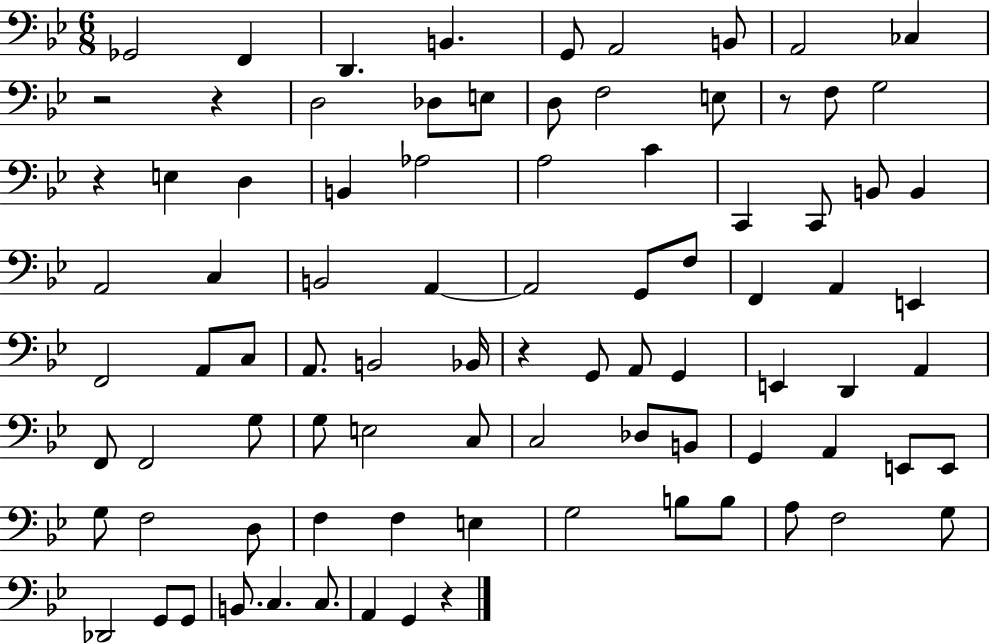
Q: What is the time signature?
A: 6/8